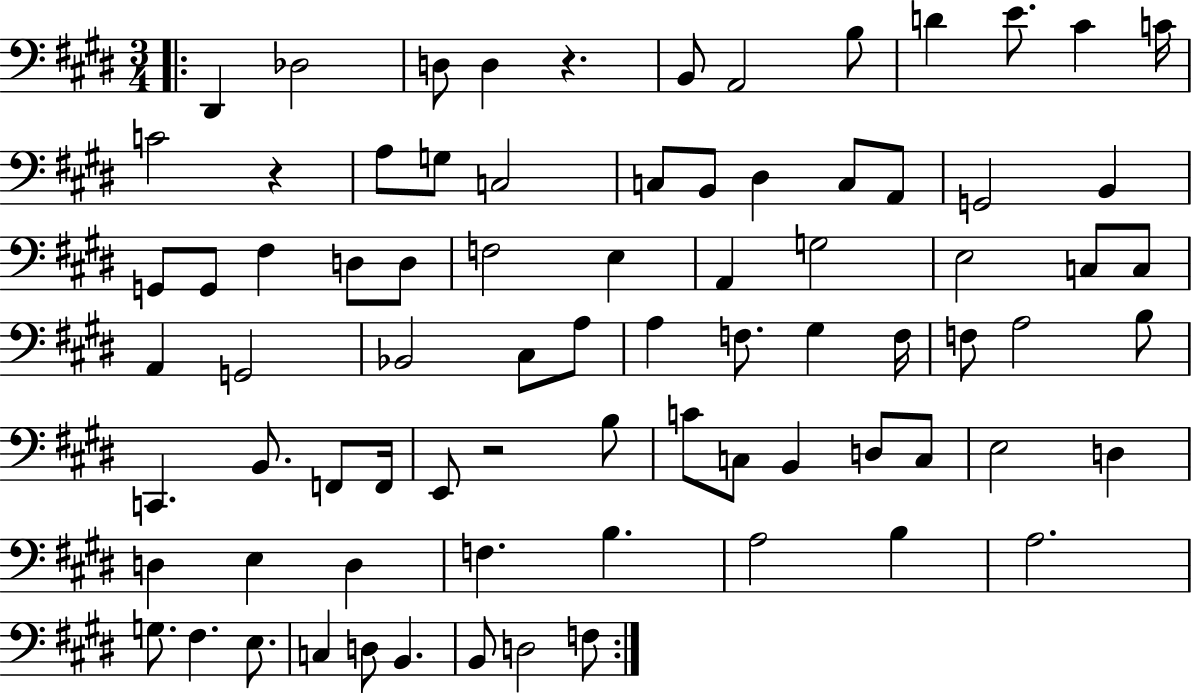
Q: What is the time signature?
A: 3/4